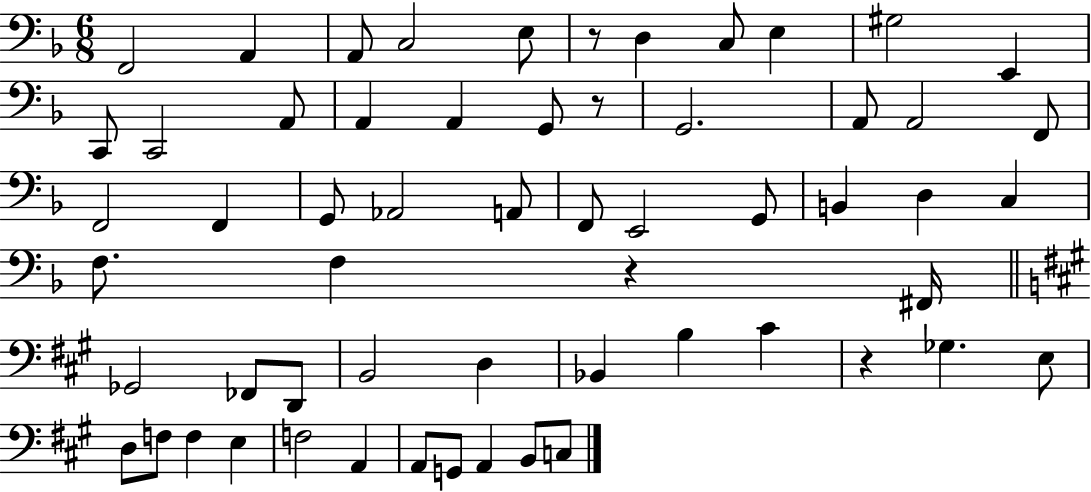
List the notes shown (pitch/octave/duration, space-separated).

F2/h A2/q A2/e C3/h E3/e R/e D3/q C3/e E3/q G#3/h E2/q C2/e C2/h A2/e A2/q A2/q G2/e R/e G2/h. A2/e A2/h F2/e F2/h F2/q G2/e Ab2/h A2/e F2/e E2/h G2/e B2/q D3/q C3/q F3/e. F3/q R/q F#2/s Gb2/h Fb2/e D2/e B2/h D3/q Bb2/q B3/q C#4/q R/q Gb3/q. E3/e D3/e F3/e F3/q E3/q F3/h A2/q A2/e G2/e A2/q B2/e C3/e